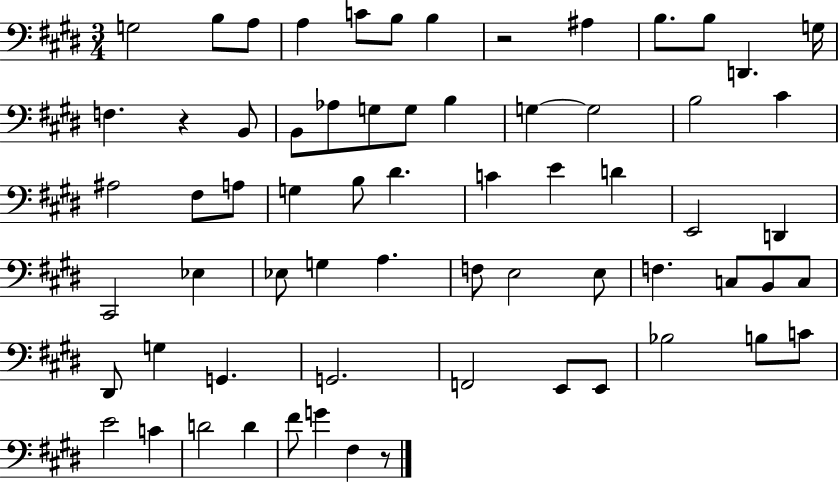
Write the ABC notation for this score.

X:1
T:
M:3/4
L:1/8
K:E clef=bass
=G,4 B, A, | A,2 =C B, B,2 | z4 ^A,2 | B,3/2 B, =D,,3 =G,/2 |
=F,3 z2 B,, | B,, _A, =G, =G, B,2 | =G,2- =G,4 | B,4 C2 |
^A,4 F, =A, | =G,2 B, D3 | =C2 E2 =D2 | E,,4 =D,,2 |
C,,4 _E,2 | _E, =G,2 A,3 | =F, E,4 E, | =F,3 =C, B,, =C, |
D,, =G,2 =G,,3 | =G,,6 | =F,,4 E,, E,, | _B,4 =B, =C |
E4 =C2 | =D4 =D2 | F =G2 F,2 z |]